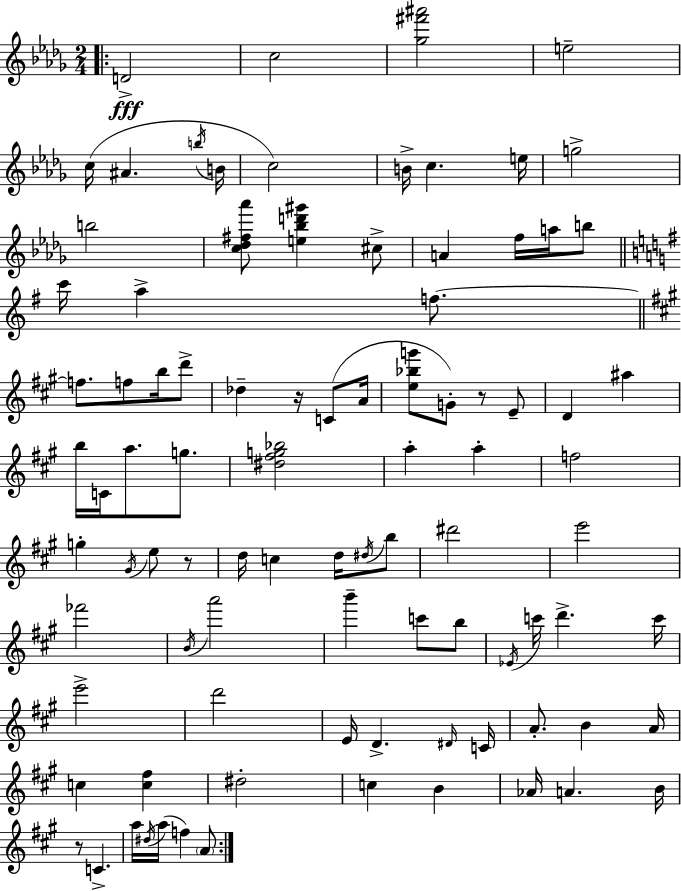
D4/h C5/h [Gb5,F#6,A#6]/h E5/h C5/s A#4/q. {B5/s} B4/s C5/h B4/s C5/q. E5/s G5/h B5/h [C5,Db5,F#5,Ab6]/e [E5,Bb5,D6,G#6]/q C#5/e A4/q F5/s A5/s B5/e C6/s A5/q F5/e. F5/e. F5/e B5/s D6/e Db5/q R/s C4/e A4/s [E5,Bb5,G6]/e G4/e R/e E4/e D4/q A#5/q B5/s C4/s A5/e. G5/e. [D#5,F#5,G5,Bb5]/h A5/q A5/q F5/h G5/q {G#4/s} E5/e R/e D5/s C5/q D5/s {D#5/s} B5/e D#6/h E6/h Fb6/h {B4/s} A6/h B6/q C6/e B5/e {Eb4/s} C6/s D6/q. C6/s E6/h D6/h E4/s D4/q. {D#4/s} C4/s A4/e. B4/q A4/s C5/q [C5,F#5]/q D#5/h C5/q B4/q Ab4/s A4/q. B4/s R/e C4/q. A5/s {D#5/s} A5/s F5/q A4/e